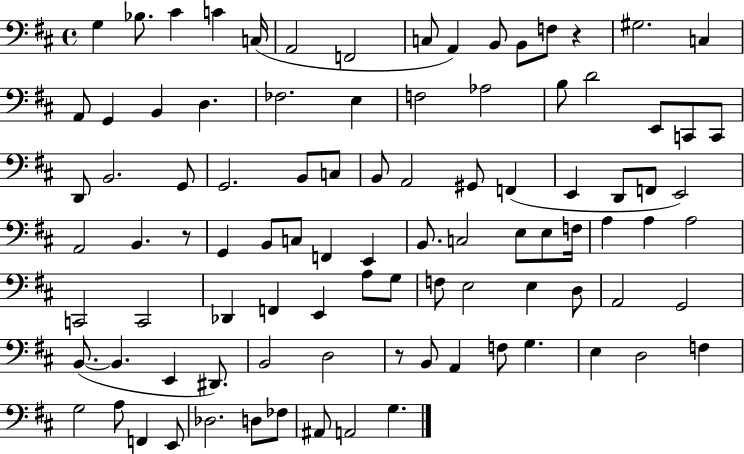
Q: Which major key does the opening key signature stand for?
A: D major